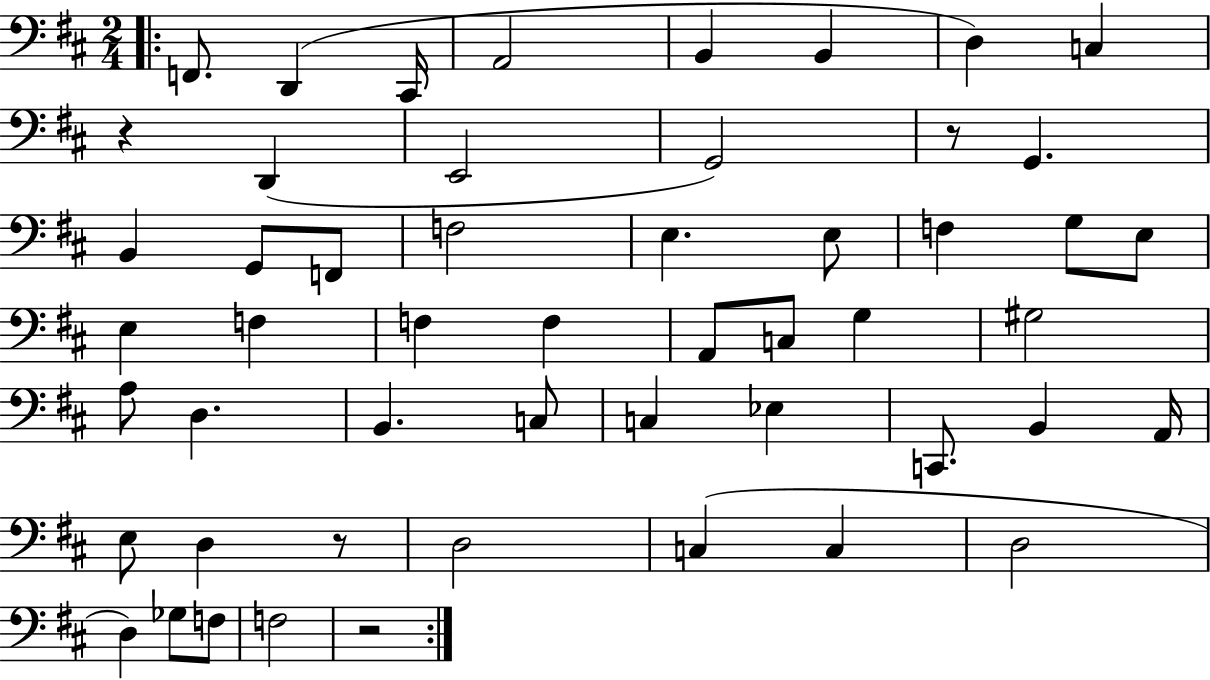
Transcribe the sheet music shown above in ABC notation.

X:1
T:
M:2/4
L:1/8
K:D clef=bass
|: =F,,3/2 (D,,2 C,,/2 | A,,4 | B,,2 B,,2 | D,2) =C,2 |
z2 (D,,2 | E,,4 | G,,4) | z G,,3 |
B,,2 G,, =F,, | =F,4 | E,3 E, | =F,2 G, E, |
E,2 =F,2 | =F,2 =F,2 | A,, =C, G,2 | ^G,4 |
A, D,3 | B,,3 =C, | =C,2 _E,2 | =C,,3/2 B,,2 A,,/2 |
E, D,2 z | D,4 | (=C,2 =C,2 | D,4 |
D,2) _G, =F, | =F,4 | z4 :|